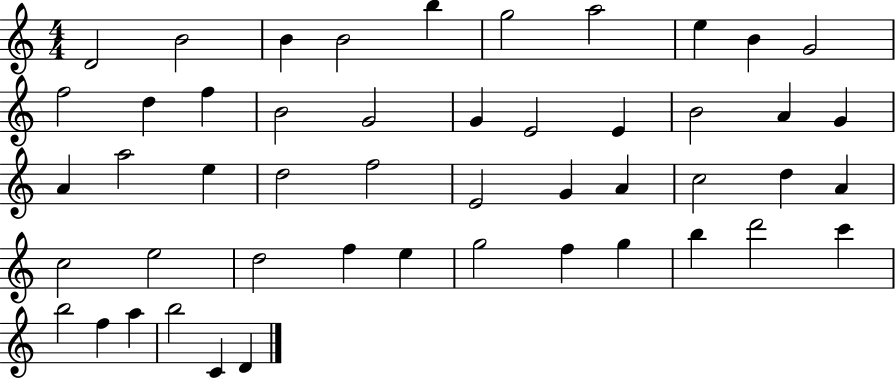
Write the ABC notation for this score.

X:1
T:
M:4/4
L:1/8
K:C
D4 B4 | B2 B4 b2 | g4 a4 | e2 B2 G4 |
f4 d2 f2 | B4 G4 | G2 E4 E2 | B4 A2 G2 |
A2 a4 e2 | d4 f4 | E4 G2 A2 | c4 d2 A2 |
c4 e4 | d4 f2 e2 | g4 f2 g2 | b2 d'4 c'2 |
b4 f2 a2 | b4 C2 D2 |]